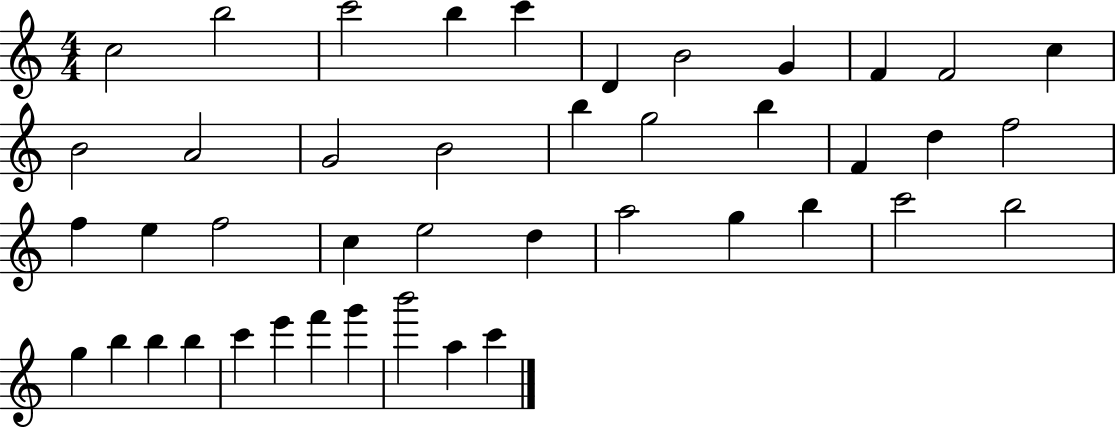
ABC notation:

X:1
T:
M:4/4
L:1/8
K:C
c4 b4 | c'4 b2 c'2 | D2 B4 G2 | F2 F4 c2 |
B4 A4 | G4 B4 | b2 g4 b2 | F2 d2 f4 |
f2 e2 f4 | c2 e4 d2 | a4 g2 b2 | c'4 b4 |
g2 b2 b2 b2 | c'2 e'2 f'2 g'2 | b'4 a2 c'2 |]